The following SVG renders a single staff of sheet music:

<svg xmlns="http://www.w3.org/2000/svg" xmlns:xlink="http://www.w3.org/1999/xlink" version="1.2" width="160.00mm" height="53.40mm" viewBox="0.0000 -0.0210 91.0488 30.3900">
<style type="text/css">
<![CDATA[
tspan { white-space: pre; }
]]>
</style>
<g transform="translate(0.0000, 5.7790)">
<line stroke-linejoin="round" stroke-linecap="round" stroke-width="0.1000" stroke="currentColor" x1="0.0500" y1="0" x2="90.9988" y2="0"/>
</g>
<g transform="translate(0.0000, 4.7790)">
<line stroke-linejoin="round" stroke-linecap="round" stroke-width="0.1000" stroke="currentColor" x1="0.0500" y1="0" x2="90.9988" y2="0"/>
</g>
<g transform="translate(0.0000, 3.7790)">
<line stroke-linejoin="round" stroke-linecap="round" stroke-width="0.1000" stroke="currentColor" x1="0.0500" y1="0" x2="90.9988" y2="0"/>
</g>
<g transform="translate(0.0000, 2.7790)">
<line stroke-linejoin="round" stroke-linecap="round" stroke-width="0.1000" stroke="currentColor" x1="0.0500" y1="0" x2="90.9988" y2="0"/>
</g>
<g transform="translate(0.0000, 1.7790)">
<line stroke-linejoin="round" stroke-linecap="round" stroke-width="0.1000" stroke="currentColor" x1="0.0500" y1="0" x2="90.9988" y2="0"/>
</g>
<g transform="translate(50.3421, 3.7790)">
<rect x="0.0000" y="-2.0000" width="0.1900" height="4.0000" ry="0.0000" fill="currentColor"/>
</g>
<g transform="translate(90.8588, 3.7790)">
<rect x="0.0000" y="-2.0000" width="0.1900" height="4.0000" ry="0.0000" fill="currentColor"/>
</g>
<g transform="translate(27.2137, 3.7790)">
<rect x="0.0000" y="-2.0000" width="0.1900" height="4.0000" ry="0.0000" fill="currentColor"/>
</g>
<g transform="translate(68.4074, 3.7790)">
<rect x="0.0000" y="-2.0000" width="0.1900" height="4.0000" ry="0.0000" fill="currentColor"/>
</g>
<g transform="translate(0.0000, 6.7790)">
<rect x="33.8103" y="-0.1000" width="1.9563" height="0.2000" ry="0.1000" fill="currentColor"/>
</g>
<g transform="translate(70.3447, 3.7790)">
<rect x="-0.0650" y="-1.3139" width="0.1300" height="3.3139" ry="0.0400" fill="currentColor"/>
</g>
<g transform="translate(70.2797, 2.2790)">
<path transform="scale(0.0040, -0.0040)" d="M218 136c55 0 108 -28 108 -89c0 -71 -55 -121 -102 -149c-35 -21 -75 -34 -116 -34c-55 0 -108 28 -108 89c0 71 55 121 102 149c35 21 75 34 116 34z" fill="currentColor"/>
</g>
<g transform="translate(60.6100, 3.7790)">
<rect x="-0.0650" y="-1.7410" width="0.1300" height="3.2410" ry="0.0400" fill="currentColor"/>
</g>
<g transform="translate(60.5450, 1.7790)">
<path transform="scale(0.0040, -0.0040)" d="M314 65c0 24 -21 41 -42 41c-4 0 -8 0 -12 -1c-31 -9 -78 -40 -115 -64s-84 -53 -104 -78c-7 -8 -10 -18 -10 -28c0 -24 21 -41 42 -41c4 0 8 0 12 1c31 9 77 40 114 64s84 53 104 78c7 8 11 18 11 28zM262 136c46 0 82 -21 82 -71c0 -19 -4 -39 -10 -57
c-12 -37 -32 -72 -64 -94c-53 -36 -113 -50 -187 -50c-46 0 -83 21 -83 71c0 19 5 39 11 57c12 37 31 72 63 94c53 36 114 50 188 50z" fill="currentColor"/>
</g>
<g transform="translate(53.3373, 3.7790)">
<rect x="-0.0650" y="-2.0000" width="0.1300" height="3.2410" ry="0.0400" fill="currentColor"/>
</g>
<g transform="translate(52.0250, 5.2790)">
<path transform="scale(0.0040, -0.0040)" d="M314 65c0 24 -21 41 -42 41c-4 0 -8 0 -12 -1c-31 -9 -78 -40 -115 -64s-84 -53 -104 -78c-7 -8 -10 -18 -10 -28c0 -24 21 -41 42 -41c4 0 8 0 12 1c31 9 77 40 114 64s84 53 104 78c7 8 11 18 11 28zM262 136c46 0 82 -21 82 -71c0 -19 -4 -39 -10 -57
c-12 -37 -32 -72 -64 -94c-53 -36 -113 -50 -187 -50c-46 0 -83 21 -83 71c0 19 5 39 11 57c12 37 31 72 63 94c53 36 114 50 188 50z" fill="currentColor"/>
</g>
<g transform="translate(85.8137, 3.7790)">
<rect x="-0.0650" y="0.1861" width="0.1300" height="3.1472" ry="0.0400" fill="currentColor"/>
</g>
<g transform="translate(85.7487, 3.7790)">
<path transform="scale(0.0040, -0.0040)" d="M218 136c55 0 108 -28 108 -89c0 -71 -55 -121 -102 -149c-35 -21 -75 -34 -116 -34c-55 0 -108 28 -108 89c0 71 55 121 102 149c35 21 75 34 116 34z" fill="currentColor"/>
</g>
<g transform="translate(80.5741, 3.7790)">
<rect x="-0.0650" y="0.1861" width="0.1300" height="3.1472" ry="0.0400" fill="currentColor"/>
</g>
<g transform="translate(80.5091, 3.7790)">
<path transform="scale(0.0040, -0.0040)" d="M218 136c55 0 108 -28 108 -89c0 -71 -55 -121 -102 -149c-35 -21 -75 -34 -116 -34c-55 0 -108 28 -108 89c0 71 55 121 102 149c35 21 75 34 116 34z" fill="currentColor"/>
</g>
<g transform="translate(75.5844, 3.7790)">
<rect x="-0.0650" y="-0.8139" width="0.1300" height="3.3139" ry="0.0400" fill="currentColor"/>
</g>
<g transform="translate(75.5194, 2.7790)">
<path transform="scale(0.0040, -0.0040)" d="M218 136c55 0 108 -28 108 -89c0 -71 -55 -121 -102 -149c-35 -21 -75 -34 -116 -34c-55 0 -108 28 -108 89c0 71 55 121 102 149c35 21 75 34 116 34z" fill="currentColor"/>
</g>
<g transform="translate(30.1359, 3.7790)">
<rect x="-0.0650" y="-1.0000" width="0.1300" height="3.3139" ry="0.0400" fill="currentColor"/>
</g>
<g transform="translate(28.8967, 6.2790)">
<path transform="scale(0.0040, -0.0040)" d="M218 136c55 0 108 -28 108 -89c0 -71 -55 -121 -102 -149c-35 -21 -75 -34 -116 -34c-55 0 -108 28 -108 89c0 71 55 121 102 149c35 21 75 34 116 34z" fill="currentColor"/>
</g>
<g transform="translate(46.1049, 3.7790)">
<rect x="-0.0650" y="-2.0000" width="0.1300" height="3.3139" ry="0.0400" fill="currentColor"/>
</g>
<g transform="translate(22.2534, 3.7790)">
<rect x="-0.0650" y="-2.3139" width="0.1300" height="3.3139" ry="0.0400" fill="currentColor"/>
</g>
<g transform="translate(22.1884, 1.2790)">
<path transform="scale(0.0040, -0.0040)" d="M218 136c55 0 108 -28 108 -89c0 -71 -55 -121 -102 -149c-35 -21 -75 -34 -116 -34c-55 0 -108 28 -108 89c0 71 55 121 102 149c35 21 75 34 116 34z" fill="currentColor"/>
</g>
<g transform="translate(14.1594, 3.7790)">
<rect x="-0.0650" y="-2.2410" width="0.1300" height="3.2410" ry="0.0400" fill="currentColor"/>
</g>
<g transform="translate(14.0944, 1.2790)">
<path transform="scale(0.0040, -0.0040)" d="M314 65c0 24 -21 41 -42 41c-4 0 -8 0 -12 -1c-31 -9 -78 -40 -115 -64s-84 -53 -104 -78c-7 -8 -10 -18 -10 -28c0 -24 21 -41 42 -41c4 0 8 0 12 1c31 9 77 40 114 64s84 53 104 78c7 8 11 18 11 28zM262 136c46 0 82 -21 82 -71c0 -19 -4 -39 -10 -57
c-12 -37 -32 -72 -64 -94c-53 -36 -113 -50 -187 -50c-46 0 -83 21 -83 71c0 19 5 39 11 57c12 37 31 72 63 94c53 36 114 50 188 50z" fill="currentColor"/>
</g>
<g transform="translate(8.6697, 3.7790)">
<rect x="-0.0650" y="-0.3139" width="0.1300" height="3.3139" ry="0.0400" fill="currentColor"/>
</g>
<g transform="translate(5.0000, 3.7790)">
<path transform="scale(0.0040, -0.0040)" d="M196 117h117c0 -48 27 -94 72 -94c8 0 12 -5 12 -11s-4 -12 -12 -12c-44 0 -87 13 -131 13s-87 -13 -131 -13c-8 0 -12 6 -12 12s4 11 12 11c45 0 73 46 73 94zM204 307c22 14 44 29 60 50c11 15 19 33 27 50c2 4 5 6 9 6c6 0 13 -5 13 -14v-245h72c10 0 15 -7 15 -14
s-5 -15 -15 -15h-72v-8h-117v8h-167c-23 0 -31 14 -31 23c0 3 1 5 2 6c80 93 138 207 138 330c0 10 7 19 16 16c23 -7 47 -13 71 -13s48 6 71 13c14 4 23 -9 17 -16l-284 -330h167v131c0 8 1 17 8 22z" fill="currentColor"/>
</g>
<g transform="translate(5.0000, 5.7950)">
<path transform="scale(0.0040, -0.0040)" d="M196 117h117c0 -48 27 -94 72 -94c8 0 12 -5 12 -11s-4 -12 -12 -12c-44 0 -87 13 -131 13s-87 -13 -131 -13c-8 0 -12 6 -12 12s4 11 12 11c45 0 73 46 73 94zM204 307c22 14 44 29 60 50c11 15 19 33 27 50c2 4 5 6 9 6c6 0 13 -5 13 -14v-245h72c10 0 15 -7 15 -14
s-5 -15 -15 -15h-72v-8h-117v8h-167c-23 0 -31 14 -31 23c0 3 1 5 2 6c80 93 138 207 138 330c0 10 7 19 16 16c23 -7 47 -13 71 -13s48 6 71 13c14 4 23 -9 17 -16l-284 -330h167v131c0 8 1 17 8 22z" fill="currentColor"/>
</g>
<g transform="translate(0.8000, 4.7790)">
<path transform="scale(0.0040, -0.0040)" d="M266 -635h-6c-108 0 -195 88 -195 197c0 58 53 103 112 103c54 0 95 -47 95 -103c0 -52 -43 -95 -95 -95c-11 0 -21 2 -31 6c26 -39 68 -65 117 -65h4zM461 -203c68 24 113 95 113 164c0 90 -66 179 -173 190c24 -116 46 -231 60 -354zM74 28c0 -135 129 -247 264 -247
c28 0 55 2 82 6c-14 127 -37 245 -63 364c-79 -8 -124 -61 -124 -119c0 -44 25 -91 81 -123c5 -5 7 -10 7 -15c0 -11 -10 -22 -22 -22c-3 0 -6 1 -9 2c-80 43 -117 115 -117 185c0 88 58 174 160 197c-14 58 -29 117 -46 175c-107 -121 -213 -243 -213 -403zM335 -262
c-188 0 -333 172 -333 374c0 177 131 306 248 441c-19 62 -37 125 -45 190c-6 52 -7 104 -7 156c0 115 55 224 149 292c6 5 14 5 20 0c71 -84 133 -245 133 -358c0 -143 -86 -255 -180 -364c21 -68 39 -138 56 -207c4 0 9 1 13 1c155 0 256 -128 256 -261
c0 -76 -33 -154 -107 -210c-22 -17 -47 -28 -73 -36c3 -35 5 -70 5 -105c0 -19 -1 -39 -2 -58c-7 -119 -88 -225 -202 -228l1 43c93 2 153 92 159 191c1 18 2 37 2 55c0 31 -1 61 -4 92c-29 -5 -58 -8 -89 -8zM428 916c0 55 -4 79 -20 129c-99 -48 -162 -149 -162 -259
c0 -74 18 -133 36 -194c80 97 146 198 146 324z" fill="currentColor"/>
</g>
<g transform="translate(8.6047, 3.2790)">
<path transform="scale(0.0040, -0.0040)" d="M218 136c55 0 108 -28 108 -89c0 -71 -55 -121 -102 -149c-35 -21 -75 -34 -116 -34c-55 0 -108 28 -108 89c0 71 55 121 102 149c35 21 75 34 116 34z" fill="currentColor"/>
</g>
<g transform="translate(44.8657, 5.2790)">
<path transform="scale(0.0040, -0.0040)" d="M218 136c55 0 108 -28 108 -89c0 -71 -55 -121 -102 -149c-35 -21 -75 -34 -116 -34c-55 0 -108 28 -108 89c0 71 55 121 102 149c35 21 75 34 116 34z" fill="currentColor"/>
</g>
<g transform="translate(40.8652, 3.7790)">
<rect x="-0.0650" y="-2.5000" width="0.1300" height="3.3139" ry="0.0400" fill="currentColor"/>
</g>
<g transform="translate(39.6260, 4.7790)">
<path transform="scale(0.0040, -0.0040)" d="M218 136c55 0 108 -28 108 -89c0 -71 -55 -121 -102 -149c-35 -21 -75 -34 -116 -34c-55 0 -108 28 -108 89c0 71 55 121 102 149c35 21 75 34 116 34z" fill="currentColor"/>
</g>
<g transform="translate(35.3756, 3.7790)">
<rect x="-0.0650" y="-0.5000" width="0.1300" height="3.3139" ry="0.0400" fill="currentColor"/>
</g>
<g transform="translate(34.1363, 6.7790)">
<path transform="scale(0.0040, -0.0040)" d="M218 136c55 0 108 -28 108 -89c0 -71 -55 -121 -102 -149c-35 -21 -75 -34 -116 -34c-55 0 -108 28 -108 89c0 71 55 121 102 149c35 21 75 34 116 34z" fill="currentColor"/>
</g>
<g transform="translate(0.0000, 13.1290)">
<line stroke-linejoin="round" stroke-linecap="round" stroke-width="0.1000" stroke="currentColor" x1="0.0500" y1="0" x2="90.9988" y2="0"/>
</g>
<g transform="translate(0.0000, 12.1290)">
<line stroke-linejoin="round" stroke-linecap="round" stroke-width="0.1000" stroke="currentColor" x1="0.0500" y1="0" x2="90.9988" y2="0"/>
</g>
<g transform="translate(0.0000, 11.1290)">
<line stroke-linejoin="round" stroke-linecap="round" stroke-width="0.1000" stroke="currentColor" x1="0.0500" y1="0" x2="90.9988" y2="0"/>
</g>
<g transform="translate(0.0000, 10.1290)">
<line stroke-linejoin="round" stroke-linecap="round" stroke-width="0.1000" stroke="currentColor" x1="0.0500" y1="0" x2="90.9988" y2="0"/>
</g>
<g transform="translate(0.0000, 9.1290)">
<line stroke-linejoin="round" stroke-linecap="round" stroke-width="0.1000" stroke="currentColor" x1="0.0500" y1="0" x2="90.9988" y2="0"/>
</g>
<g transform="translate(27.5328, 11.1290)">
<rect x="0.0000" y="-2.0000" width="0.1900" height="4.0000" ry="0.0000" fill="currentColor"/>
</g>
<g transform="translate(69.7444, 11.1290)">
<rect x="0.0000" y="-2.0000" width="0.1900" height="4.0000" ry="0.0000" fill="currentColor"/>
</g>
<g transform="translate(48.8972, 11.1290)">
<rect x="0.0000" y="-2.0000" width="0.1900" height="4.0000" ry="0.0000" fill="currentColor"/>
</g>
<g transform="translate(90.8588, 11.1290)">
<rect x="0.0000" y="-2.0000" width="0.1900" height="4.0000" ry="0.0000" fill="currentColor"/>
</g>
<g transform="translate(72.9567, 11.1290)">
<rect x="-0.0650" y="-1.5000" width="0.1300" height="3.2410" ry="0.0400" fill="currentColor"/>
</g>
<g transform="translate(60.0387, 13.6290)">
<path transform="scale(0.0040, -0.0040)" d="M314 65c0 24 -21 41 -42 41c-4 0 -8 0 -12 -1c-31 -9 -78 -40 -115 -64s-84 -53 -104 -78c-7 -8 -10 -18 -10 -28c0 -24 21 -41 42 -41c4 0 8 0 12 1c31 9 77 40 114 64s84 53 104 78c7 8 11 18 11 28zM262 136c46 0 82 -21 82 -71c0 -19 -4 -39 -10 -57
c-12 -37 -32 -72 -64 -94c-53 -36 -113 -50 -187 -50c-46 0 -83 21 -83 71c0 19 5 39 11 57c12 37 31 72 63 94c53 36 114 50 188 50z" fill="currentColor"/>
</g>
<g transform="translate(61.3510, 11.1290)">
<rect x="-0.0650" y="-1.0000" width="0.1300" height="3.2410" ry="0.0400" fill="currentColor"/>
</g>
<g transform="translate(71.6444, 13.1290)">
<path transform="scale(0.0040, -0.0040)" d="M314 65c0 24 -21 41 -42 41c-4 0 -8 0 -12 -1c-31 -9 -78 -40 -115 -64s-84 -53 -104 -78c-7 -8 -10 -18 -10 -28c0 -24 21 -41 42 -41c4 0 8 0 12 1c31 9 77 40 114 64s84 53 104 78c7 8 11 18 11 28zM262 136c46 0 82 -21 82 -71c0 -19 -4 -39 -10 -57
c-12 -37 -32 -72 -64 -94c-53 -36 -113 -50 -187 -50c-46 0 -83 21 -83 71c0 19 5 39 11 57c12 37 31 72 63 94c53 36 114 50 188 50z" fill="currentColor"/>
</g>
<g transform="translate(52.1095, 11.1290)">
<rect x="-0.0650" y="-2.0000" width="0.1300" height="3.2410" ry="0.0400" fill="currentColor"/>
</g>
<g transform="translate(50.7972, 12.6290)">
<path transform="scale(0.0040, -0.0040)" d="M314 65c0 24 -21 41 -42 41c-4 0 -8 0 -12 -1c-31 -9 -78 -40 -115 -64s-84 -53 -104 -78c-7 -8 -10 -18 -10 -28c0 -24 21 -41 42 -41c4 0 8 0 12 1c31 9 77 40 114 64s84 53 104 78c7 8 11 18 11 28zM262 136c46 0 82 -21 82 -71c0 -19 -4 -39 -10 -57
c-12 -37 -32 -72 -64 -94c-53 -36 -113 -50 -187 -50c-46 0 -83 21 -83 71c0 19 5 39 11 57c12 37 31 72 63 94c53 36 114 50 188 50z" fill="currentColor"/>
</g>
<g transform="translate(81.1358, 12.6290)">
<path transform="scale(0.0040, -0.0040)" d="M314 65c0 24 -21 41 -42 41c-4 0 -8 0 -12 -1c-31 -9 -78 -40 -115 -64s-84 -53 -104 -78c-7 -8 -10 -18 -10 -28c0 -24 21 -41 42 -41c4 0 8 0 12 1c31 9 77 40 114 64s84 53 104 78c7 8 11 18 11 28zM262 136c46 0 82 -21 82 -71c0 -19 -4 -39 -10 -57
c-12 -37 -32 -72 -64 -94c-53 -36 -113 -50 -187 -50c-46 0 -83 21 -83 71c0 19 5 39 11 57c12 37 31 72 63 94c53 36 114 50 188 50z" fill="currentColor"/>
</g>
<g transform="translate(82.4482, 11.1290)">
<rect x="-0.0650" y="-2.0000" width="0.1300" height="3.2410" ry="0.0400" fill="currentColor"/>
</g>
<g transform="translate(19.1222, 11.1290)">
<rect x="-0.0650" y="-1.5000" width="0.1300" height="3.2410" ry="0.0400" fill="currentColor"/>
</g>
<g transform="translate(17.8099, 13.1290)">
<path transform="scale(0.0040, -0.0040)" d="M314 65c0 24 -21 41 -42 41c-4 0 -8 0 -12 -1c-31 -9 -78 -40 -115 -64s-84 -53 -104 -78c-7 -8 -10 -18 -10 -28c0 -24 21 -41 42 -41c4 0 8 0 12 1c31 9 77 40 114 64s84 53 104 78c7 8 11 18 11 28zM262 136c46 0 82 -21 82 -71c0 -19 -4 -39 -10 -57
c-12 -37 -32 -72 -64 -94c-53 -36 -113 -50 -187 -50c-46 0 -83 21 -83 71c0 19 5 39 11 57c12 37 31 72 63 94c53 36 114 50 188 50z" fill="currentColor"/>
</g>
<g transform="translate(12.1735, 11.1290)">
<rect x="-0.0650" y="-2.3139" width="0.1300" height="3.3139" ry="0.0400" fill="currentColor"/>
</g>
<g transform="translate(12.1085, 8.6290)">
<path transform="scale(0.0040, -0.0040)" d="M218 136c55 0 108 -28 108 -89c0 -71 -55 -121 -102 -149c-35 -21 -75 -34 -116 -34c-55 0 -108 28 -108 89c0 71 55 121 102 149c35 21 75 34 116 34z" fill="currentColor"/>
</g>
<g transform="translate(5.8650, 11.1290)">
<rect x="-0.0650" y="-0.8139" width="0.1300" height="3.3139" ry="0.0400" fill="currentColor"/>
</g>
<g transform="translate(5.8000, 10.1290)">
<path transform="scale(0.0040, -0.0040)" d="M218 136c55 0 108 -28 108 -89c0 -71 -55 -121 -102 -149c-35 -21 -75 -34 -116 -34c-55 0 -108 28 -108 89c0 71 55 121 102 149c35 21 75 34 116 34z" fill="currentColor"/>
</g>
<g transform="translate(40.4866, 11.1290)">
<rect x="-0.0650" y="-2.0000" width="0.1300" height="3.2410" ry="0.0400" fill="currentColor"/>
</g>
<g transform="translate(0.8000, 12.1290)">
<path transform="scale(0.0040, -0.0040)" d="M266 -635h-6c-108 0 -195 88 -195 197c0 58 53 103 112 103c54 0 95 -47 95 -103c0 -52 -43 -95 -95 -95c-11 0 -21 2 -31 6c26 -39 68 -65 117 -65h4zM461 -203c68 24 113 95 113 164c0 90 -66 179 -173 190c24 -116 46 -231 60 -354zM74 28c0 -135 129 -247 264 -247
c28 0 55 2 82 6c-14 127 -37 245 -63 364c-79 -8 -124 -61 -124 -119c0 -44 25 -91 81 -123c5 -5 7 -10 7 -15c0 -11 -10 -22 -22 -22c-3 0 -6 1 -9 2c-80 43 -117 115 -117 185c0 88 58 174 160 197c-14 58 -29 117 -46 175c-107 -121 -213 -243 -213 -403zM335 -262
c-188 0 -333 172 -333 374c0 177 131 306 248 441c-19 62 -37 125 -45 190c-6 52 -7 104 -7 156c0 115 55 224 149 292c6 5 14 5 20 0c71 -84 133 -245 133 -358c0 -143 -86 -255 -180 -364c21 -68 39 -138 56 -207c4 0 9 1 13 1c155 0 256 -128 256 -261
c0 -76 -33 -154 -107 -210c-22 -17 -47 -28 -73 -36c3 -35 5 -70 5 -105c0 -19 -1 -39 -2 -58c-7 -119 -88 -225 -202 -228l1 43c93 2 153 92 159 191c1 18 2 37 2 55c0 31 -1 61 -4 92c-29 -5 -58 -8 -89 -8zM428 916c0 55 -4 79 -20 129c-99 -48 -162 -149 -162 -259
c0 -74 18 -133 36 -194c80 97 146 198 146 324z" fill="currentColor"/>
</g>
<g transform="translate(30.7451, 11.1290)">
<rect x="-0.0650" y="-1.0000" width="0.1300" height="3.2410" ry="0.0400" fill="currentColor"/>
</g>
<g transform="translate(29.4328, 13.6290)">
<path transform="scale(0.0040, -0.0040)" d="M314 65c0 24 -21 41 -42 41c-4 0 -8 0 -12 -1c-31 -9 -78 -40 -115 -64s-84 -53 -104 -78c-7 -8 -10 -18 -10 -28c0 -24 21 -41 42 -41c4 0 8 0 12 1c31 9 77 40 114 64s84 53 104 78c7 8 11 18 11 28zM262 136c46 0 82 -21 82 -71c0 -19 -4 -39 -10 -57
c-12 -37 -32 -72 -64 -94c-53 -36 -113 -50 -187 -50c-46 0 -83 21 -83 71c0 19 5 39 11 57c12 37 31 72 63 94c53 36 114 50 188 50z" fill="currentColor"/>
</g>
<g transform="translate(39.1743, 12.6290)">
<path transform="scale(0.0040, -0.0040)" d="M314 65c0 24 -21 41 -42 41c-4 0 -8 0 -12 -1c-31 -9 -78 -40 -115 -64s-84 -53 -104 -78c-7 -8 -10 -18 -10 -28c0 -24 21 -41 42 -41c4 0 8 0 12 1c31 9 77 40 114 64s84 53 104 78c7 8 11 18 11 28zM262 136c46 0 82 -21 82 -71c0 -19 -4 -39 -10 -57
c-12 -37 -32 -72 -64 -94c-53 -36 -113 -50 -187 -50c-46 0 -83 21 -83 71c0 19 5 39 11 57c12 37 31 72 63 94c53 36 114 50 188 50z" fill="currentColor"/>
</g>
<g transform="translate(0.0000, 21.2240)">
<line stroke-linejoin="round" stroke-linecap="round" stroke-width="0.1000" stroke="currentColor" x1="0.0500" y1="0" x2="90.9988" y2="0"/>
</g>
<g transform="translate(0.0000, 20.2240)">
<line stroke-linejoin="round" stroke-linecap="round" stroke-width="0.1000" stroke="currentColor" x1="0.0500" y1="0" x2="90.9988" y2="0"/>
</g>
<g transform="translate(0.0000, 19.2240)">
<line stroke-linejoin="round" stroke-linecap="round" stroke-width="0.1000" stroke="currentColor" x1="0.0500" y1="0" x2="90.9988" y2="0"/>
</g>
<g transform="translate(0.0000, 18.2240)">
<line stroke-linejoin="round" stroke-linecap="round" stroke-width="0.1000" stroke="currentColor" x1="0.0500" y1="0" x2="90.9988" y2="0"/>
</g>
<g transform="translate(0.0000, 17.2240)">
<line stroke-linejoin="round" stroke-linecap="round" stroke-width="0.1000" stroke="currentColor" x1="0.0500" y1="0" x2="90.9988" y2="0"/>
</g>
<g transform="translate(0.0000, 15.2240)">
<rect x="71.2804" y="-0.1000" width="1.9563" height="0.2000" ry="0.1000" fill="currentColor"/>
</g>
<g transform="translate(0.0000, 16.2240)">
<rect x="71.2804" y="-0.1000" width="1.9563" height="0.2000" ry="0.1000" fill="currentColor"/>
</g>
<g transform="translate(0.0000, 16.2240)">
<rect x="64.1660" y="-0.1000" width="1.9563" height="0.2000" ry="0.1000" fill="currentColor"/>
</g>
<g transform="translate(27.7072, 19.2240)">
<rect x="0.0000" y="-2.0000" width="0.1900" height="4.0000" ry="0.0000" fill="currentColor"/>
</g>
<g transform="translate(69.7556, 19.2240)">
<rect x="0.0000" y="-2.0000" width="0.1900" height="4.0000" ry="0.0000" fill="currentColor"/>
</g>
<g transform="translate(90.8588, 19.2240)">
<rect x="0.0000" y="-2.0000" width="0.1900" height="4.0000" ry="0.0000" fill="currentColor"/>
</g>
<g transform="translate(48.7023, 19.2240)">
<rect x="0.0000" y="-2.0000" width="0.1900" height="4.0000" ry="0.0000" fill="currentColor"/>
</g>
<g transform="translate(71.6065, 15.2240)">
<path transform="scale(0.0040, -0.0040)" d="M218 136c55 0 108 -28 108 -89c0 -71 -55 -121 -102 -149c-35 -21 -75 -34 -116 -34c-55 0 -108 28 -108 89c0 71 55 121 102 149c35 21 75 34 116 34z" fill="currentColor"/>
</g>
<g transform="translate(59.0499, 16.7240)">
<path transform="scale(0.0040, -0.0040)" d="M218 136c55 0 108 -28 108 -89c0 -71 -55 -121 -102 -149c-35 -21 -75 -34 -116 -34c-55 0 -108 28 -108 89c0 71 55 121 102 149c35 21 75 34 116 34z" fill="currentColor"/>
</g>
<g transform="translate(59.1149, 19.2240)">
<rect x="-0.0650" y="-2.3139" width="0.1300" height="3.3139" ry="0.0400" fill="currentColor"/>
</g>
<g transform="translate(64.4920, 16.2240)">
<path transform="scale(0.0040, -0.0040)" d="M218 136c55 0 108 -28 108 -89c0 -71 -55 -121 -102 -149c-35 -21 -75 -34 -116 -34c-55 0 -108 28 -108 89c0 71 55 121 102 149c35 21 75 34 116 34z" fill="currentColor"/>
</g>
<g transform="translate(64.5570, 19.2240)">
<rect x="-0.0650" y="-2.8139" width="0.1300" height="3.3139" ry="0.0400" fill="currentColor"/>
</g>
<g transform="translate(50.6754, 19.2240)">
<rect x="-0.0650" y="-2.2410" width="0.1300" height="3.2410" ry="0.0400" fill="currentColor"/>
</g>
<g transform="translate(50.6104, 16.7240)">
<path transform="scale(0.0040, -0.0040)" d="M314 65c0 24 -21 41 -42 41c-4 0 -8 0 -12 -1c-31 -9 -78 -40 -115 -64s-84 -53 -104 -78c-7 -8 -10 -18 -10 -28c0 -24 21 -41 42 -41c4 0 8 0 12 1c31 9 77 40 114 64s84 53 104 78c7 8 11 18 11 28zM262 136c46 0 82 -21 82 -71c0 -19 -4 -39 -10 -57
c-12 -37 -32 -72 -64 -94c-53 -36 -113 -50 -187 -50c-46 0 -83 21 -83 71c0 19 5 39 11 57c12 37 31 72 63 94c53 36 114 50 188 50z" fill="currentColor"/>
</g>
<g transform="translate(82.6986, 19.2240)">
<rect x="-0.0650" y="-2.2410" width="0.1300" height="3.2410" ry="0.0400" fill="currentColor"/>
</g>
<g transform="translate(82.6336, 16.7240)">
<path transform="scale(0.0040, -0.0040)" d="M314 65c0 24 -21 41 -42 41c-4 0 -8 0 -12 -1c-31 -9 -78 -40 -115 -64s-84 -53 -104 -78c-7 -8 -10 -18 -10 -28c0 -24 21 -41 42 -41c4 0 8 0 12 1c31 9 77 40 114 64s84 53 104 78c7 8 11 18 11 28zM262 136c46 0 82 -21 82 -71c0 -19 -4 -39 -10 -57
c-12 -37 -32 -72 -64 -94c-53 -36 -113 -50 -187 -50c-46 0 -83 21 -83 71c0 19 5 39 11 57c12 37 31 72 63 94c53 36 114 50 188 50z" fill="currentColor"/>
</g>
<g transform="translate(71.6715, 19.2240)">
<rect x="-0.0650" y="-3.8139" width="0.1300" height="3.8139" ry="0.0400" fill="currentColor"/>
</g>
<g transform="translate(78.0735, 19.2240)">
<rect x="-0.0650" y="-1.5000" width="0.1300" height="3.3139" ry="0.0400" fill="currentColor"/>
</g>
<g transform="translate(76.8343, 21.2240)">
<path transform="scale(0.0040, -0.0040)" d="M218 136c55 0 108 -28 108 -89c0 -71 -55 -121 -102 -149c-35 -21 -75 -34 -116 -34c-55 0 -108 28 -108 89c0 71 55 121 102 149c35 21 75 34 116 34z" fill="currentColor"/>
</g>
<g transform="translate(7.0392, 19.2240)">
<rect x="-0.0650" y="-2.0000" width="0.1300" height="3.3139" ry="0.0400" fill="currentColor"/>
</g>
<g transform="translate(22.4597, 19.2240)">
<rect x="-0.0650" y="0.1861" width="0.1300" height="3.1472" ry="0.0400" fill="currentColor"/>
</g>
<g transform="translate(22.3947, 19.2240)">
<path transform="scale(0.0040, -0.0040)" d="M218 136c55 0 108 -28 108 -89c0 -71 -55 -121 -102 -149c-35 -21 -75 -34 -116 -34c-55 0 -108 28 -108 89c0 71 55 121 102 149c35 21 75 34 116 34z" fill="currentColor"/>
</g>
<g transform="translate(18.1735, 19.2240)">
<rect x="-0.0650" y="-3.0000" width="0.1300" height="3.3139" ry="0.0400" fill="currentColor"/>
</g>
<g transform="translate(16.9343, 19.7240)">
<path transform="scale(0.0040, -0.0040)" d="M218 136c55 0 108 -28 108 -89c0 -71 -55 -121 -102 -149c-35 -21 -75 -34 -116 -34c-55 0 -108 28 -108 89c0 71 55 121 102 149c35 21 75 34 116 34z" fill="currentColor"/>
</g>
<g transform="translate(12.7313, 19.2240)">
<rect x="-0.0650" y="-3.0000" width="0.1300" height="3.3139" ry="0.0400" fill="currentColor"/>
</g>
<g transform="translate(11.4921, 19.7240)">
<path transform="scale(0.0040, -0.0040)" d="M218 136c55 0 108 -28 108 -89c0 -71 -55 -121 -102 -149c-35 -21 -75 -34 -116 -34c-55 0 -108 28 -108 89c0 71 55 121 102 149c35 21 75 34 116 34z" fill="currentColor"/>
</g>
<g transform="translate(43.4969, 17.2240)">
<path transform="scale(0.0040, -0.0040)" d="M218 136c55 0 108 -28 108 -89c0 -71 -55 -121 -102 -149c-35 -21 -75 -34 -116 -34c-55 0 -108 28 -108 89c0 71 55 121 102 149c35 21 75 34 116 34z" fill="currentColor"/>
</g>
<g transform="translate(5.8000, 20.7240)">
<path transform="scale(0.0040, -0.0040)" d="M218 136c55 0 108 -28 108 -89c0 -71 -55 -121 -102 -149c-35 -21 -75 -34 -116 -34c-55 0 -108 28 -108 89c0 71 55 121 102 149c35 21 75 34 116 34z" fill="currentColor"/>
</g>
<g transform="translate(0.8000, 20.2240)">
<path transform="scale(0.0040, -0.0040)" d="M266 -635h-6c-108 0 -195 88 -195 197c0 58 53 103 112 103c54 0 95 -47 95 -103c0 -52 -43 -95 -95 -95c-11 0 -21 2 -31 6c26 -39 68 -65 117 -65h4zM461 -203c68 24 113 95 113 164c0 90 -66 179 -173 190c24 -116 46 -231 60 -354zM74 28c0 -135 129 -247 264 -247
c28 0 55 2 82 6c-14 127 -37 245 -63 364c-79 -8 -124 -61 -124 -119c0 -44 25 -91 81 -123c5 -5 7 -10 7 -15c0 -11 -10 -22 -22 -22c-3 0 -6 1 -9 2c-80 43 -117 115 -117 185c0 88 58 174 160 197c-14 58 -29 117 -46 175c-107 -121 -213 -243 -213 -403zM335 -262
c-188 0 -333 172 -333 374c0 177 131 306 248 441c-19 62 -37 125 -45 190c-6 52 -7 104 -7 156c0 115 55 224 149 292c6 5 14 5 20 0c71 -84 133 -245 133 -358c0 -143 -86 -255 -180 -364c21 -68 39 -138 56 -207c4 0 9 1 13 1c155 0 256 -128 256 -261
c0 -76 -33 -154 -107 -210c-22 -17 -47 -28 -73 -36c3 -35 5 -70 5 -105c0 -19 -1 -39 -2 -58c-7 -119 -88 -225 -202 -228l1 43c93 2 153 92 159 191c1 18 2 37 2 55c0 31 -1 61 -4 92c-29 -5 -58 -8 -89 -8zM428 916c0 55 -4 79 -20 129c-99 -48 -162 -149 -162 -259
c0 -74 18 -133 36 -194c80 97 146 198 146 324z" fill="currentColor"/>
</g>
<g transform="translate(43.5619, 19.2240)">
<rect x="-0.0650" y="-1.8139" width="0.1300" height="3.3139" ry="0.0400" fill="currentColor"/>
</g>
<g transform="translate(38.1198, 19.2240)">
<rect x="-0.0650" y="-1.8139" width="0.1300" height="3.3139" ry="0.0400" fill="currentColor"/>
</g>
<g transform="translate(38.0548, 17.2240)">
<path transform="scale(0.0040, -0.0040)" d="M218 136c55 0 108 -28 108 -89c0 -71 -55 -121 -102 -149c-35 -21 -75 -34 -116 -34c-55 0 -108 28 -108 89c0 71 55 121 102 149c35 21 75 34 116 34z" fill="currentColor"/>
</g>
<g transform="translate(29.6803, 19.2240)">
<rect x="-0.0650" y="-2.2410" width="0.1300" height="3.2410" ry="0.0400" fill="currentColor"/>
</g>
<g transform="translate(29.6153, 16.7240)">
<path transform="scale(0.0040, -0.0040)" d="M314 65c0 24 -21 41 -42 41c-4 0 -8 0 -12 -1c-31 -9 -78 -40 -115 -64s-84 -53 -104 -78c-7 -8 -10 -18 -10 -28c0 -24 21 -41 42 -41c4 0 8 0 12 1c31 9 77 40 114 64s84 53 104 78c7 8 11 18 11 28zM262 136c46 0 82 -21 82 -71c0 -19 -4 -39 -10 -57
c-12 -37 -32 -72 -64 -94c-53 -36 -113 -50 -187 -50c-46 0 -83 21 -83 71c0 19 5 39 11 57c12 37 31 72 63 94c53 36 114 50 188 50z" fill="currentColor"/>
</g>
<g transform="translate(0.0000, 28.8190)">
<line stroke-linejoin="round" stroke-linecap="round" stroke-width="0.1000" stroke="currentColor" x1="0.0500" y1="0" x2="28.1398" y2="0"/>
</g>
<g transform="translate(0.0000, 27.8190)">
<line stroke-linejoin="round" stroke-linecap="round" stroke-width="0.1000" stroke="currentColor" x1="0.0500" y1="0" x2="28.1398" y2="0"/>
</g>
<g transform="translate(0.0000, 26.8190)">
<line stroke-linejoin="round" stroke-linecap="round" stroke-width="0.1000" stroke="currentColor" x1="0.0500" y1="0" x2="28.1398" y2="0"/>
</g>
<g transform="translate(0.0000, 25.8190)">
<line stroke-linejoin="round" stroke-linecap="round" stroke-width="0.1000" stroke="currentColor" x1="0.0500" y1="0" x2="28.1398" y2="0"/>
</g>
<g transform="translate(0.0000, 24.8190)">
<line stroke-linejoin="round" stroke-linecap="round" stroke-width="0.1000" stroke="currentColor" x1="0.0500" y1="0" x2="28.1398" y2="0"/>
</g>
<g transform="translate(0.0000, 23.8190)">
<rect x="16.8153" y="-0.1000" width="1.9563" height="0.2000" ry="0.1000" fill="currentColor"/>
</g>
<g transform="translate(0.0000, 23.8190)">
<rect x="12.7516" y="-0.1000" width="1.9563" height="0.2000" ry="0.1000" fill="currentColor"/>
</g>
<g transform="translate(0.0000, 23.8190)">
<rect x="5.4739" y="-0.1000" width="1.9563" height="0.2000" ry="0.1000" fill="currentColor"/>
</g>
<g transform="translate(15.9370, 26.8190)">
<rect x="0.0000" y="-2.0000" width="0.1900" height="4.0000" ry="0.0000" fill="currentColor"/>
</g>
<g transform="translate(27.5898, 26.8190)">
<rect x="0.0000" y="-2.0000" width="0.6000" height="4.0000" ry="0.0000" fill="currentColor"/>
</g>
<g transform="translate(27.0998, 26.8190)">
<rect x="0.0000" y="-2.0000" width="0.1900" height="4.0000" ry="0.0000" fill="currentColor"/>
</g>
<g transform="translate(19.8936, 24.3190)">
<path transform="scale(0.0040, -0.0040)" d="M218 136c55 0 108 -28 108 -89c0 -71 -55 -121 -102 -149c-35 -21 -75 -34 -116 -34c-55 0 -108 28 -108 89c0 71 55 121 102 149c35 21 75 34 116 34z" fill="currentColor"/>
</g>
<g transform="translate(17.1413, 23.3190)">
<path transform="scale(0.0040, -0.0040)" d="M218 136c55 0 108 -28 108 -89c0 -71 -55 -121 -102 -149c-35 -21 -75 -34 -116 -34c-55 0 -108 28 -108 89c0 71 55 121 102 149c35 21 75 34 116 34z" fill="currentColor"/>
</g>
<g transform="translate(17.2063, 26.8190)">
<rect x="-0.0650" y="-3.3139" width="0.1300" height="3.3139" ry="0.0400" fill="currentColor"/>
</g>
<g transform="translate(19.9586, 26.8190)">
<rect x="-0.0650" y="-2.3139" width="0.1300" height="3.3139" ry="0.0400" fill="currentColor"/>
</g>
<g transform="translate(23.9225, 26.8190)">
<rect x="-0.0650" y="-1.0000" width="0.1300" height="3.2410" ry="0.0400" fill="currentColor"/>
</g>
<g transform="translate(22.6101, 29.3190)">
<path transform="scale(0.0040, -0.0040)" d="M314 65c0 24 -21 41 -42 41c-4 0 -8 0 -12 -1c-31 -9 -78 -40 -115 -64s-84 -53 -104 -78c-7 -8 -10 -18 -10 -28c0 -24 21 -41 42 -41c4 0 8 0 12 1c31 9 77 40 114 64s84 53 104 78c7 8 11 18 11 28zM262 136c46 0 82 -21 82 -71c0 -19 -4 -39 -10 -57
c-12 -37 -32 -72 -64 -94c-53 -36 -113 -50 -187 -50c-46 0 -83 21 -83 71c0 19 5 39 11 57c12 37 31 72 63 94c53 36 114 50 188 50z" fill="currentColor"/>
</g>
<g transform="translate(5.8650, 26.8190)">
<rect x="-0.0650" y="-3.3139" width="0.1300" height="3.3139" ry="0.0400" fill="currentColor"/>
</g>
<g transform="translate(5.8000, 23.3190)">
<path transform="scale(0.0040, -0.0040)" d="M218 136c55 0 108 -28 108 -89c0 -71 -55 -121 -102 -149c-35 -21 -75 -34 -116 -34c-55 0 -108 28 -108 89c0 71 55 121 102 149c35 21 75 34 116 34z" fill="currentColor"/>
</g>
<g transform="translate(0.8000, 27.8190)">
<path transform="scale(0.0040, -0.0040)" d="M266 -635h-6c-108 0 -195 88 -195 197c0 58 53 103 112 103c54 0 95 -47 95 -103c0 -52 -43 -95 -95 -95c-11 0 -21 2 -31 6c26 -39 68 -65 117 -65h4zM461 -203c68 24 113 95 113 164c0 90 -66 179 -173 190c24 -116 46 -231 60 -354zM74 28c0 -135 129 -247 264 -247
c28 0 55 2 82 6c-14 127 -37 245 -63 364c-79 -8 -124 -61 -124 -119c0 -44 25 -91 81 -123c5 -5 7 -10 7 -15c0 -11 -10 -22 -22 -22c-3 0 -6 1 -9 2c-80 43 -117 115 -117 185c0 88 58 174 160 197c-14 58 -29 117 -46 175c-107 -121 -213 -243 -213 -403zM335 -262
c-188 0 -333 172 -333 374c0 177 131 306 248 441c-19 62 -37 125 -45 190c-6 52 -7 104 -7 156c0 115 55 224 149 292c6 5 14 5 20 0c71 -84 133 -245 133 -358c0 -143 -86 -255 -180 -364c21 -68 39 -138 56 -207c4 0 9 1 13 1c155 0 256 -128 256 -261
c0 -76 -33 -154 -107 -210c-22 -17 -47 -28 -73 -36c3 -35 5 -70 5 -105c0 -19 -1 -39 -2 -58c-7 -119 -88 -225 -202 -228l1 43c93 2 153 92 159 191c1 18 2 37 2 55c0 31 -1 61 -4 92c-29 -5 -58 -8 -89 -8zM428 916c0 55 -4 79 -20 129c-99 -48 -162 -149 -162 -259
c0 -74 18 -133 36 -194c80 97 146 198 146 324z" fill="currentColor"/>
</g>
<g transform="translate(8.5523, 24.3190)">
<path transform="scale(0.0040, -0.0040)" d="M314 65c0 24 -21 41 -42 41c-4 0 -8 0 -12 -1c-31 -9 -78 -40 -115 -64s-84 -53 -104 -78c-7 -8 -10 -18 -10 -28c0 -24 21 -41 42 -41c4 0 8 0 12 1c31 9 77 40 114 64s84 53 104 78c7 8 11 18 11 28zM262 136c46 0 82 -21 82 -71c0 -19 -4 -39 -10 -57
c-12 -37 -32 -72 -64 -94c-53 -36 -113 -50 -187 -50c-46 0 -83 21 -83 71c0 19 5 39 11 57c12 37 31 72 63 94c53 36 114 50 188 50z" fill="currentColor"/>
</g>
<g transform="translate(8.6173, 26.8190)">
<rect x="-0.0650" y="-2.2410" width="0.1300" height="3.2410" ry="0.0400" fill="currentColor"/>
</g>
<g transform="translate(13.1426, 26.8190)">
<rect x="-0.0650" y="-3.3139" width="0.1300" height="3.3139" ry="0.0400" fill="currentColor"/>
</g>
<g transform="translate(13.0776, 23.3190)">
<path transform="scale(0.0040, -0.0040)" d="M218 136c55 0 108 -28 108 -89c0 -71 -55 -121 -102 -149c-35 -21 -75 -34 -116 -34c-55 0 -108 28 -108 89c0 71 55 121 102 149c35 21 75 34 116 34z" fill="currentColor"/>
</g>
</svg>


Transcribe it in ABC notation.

X:1
T:
M:4/4
L:1/8
K:C
c2 g4 g2 | D2 C2 G2 F2 | F4 f4 | e2 d2 B2 B2 |
d2 g2 E4 | D4 F4 | F4 D4 | E4 F4 |
F2 A2 A2 B2 | g4 f2 f2 | g4 g2 a2 | c'2 E2 g4 |
b2 g4 b2 | b2 g2 D4 |]